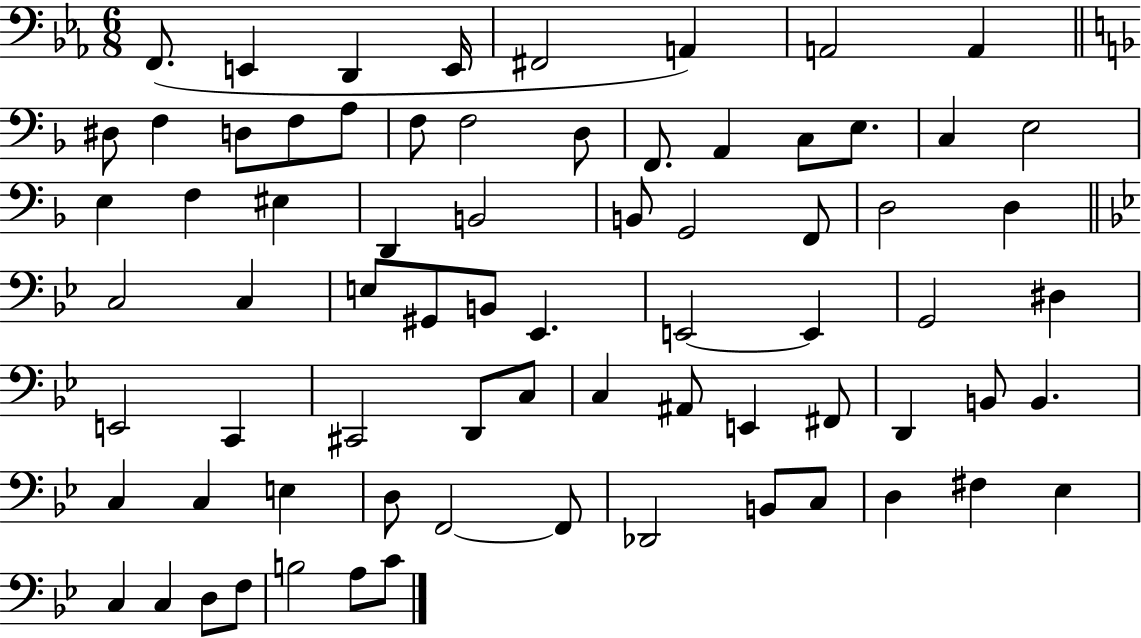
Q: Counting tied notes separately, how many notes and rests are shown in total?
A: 73